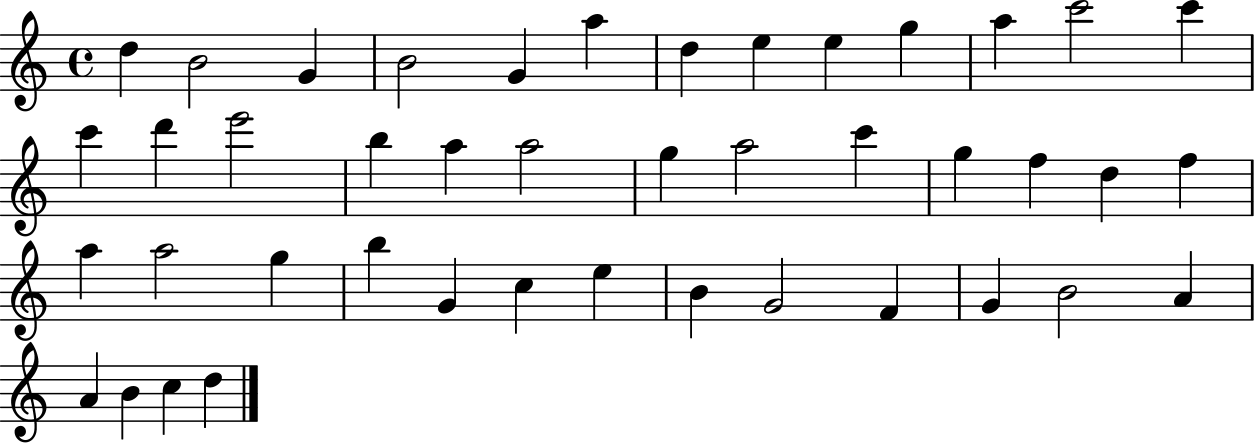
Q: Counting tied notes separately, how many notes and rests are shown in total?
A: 43